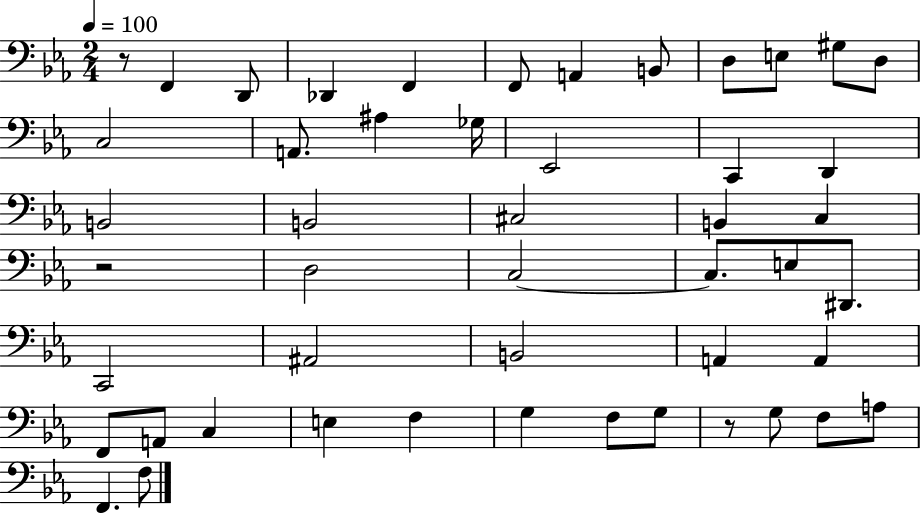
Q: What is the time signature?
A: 2/4